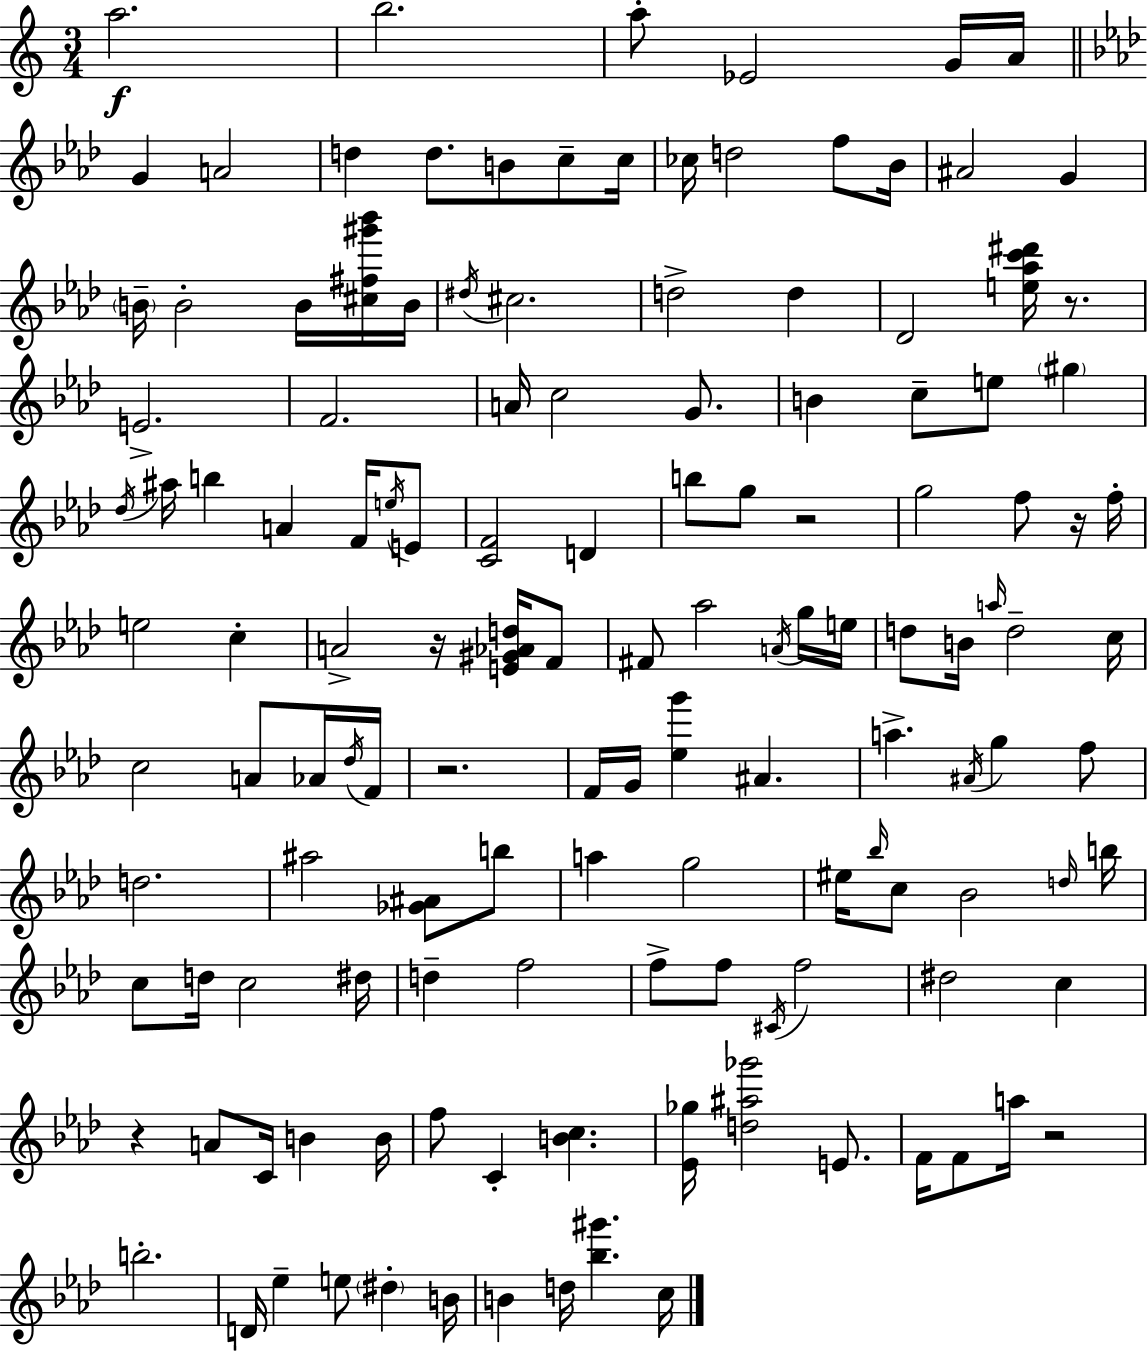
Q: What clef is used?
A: treble